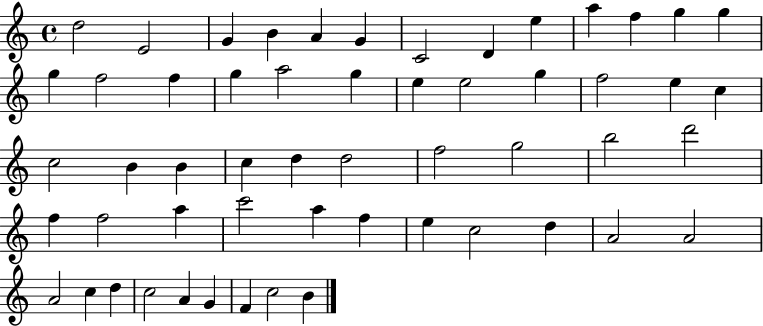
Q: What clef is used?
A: treble